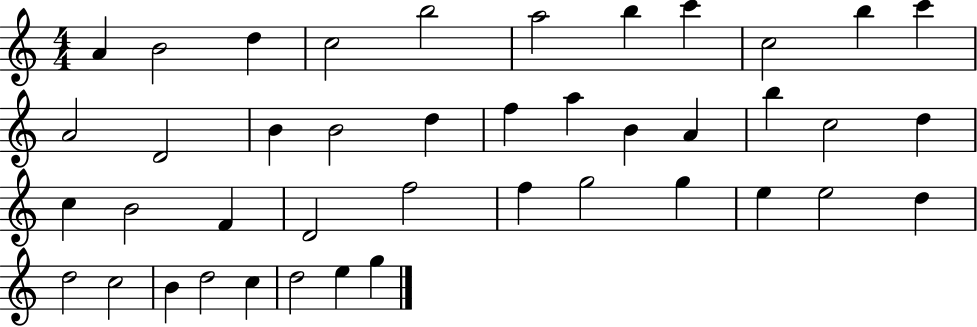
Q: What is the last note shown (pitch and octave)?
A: G5